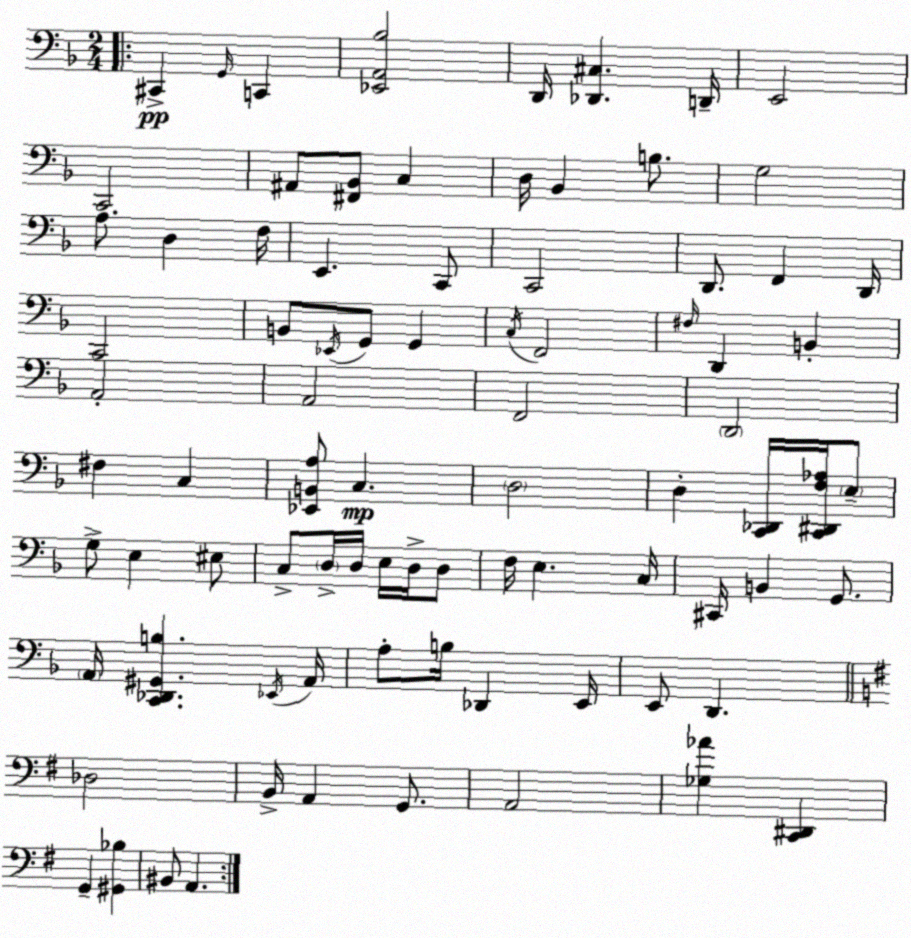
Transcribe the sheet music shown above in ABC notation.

X:1
T:
M:2/4
L:1/8
K:Dm clef=bass
|: !pp!!accent!^C,,2 {G,,/2} =C,,2 | [_E,,A,,B,]4 | D,,/2 [_D,,^C,]3 !tenuto!=D,,/2 | E,,4 |
C,,4 | ^A,, [^F,,B,,] C,2 | D,/2 B,,2 =B,3/2 | G,4 |
A,3/2 D,2 F,/2 | E,,3 C,, | C,,4 | D,,3/2 F,,2 D,,/2 |
C,,4 | =B,, {/_E,,/2} G,, G,,2 | {/C,/2} F,,4 | {^F,/2} D,,2 .=B,,2 |
.A,,4 | A,,4 | F,,4 | D,,4 |
^F,2 C,2 | [_E,,=B,,A,] !mp!C,3 | D,4 | .D,2 [C,,_D,,]/2 [C,,^D,,F,_A,]/2 !tenuto!E, |
!accent!G, E,2 ^E, | !accent!C, !accent!D,/2 D,/2 E,/2 !accent!D,/2 D, | F,/2 E,3 C,/2 | ^C,,/2 =B,,2 G,,3/2 |
A,,/2 [C,,_D,,^G,,=B,]3 {/_E,,/2} A,,/2 | .A, =B,/2 _D,,2 E,,/2 | E,, D,,3 ||
K:G clef=bass
_D,4 | !accent!B,,/2 A,,2 G,,3/2 | A,,4 | [_G,_A]2 [C,,^D,,]2 |
!tenuto!G,,2 [^G,,_B,]2 | ^B,, A,,3 :|